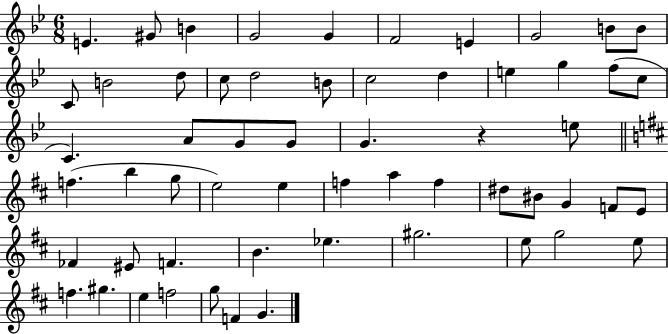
{
  \clef treble
  \numericTimeSignature
  \time 6/8
  \key bes \major
  e'4. gis'8 b'4 | g'2 g'4 | f'2 e'4 | g'2 b'8 b'8 | \break c'8 b'2 d''8 | c''8 d''2 b'8 | c''2 d''4 | e''4 g''4 f''8( c''8 | \break c'4.) a'8 g'8 g'8 | g'4. r4 e''8 | \bar "||" \break \key d \major f''4.( b''4 g''8 | e''2) e''4 | f''4 a''4 f''4 | dis''8 bis'8 g'4 f'8 e'8 | \break fes'4 eis'8 f'4. | b'4. ees''4. | gis''2. | e''8 g''2 e''8 | \break f''4. gis''4. | e''4 f''2 | g''8 f'4 g'4. | \bar "|."
}